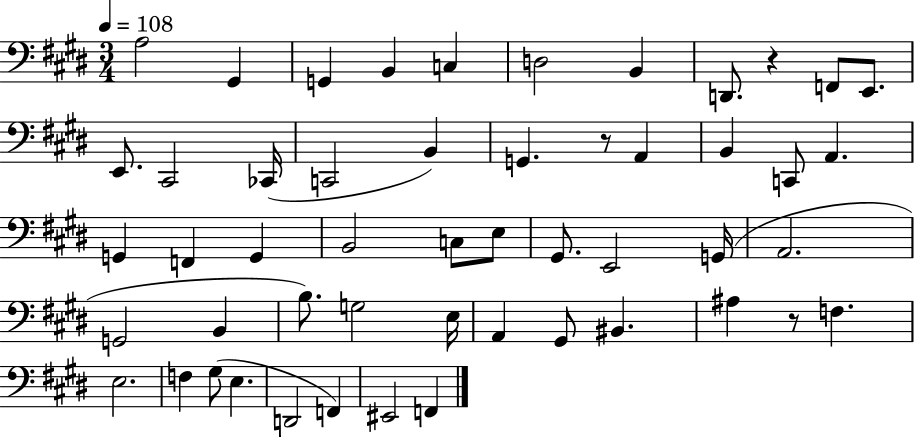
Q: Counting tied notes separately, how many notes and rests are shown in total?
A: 51